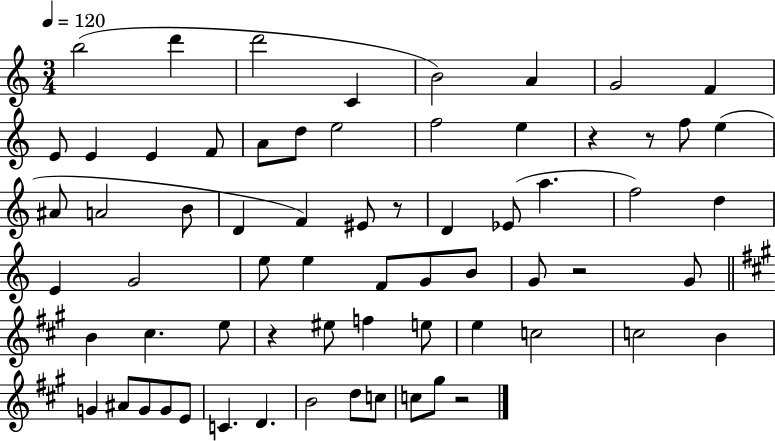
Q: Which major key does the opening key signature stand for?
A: C major